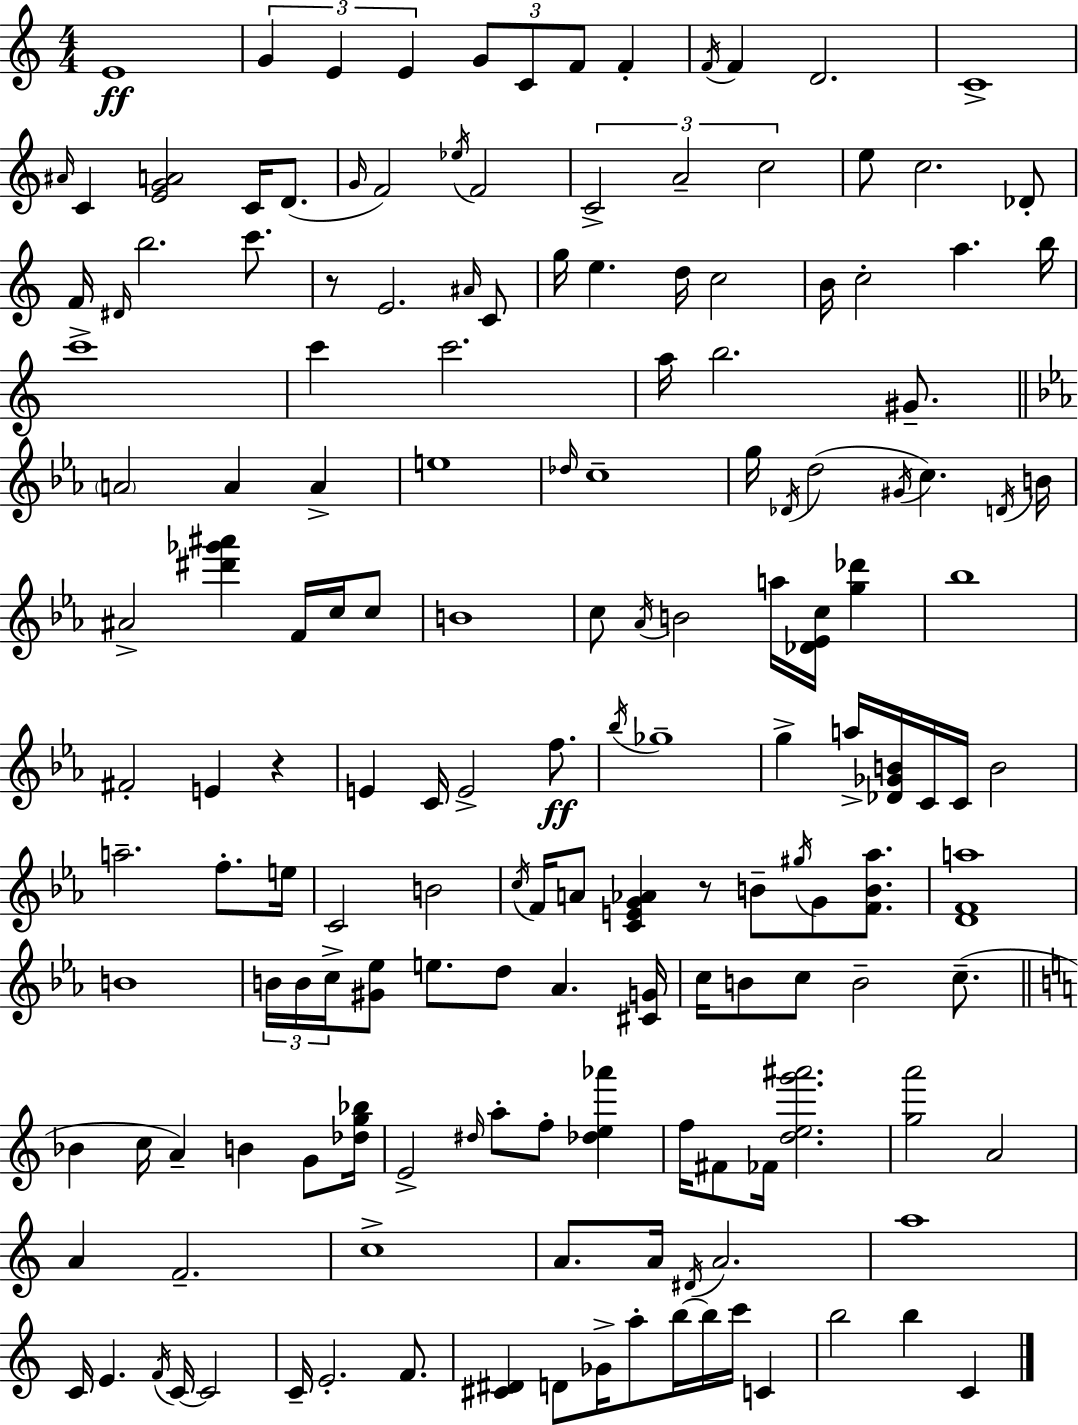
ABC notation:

X:1
T:
M:4/4
L:1/8
K:Am
!ff!E8 | (3G2 E2 E2 (3G C F .F2 | {/F/2} F2 D6 | !accent!C8 |
{^A/2} C2 [EG=A]4 C/2 (D3/2 | {G/2} F4) {/_e/2} F4 | (3!accent!C4 !tenuto!A4 c4 | e c6 ._D |
F/2 {^D/2} b6 c'3/2 | z E6 {^A/2} C | g/2 e3 d/2 c4 | B/2 .c4 a3 b/2 |
!accent!c'8 | c'2 c'6 | a/2 b6 !tenuto!^G3/2 ||
K:Eb
=A4 =A2 !accent!=A2 | =e8 | {_d/2} !tenuto!c8 | g/2 {/_D/2} (=d4 {/^G/2} c3) {/=D/2} =B/2 |
!accent!^A4 [^d'_g'^a']2 F/2 c/2 c | =B8 | c {/A/2} =B4 =a/2 [_DEc]/2 [g_d']2 | b8 |
.^F4 =E2 z2 | =E2 C/2 !accent!=E4 !ff!f3/2 | {/b/2} !tenuto!_g8 | !accent!g2 !accent!=a/2 [_D_G=B]/2 C/2 C/2 =B4 |
!tenuto!=a6 .f3/2 =e/2 | C4 =B4 | {/c/2} F/2 =A [C=EG_A]2 z !tenuto!=B {/^g/2} =G [F=B_a]3/2 | [DF=a]8 |
=B8 | (3=B/2 =B/2 !accent!c/2 [^Ge] =e3/2 d A3 [^C=G]/2 | c/2 =B c !tenuto!=B4 (!tenuto!c3/2 ||
K:C
_B2 c/2 !tenuto!A2) =B2 G [_dg_b]/2 | !accent!E4 {^d/2} .a .f [_de_a']2 | f/2 ^F _F/2 [deg'^a']6 | [ga']4 A4 |
A2 !tenuto!F6 | !accent!c8 | A3/2 A/2 {/^D/2} A6 | a8 |
C/2 E3 {/F/2} C/2- C4 | !tenuto!C/2 .E6 F3/2 | [^C^D]2 =D !accent!_G/2 .a b/2- b/2 =c'/2 =C2 | b4 b2 C2 |]